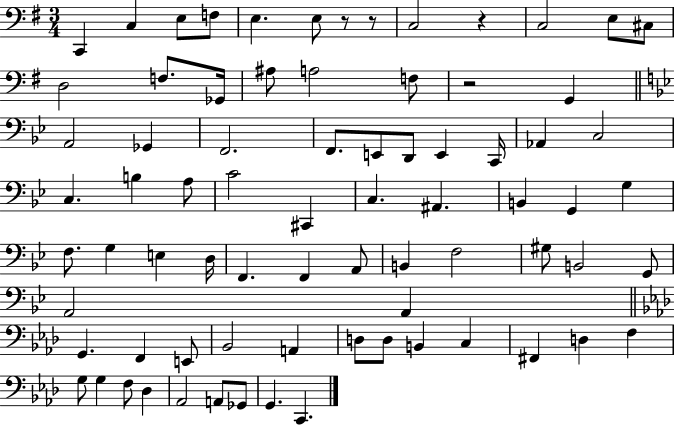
{
  \clef bass
  \numericTimeSignature
  \time 3/4
  \key g \major
  c,4 c4 e8 f8 | e4. e8 r8 r8 | c2 r4 | c2 e8 cis8 | \break d2 f8. ges,16 | ais8 a2 f8 | r2 g,4 | \bar "||" \break \key bes \major a,2 ges,4 | f,2. | f,8. e,8 d,8 e,4 c,16 | aes,4 c2 | \break c4. b4 a8 | c'2 cis,4 | c4. ais,4. | b,4 g,4 g4 | \break f8. g4 e4 d16 | f,4. f,4 a,8 | b,4 f2 | gis8 b,2 g,8 | \break a,2 a,4 | \bar "||" \break \key aes \major g,4. f,4 e,8 | bes,2 a,4 | d8 d8 b,4 c4 | fis,4 d4 f4 | \break g8 g4 f8 des4 | aes,2 a,8 ges,8 | g,4. c,4. | \bar "|."
}